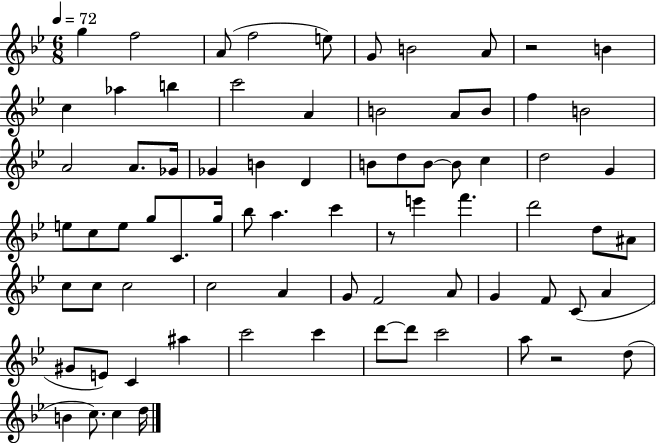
X:1
T:
M:6/8
L:1/8
Q:1/4=72
K:Bb
g2 f4 | (A f4 =e) | G =B4 A | z4 =B2 |
c2 _a2 =b2 | c'4 A2 | =B4 A =B | f2 =B4 |
A4 A3/2 _G/2 | _G2 =B2 D2 | =B d =B- =B c2 | d4 G2 |
=e c =e g C3/2 g/2 | b a3 c'2 | z =e'2 f'3 | d'4 d ^A |
c c c4 | c4 A2 | G F4 A | G2 F (C A2 |
^G =E) C2 ^a2 | c'4 c'2 | d'- d' c'4 | a z4 (d |
=B2 c3/2) c2 d/2 |]